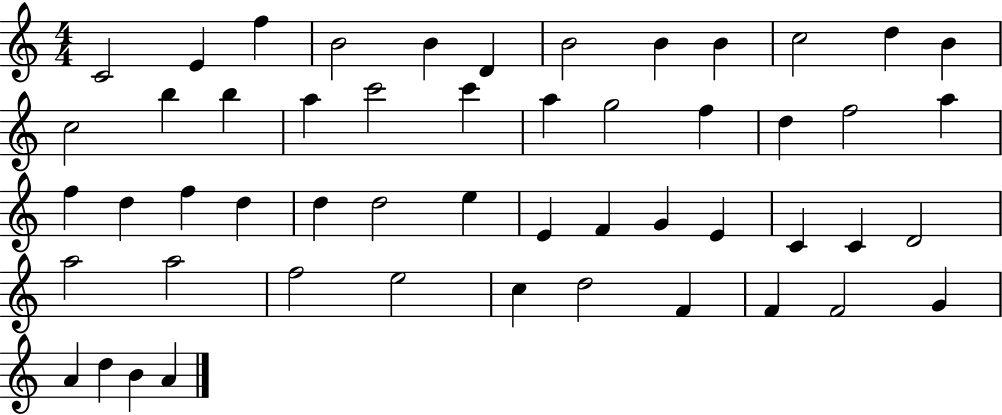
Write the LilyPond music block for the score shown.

{
  \clef treble
  \numericTimeSignature
  \time 4/4
  \key c \major
  c'2 e'4 f''4 | b'2 b'4 d'4 | b'2 b'4 b'4 | c''2 d''4 b'4 | \break c''2 b''4 b''4 | a''4 c'''2 c'''4 | a''4 g''2 f''4 | d''4 f''2 a''4 | \break f''4 d''4 f''4 d''4 | d''4 d''2 e''4 | e'4 f'4 g'4 e'4 | c'4 c'4 d'2 | \break a''2 a''2 | f''2 e''2 | c''4 d''2 f'4 | f'4 f'2 g'4 | \break a'4 d''4 b'4 a'4 | \bar "|."
}